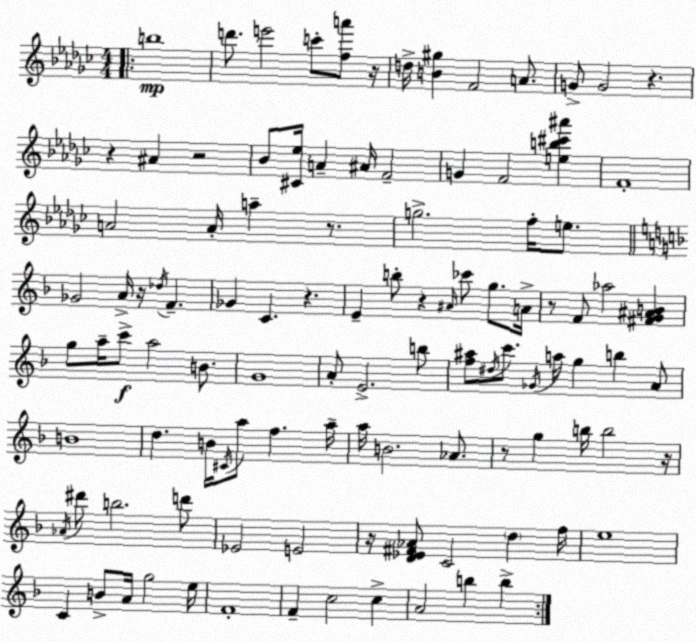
X:1
T:
M:4/4
L:1/8
K:Ebm
|: !mp!=b8 | =d'3/2 =e'4 .=c' [f=a'] z/2 | !accent!=d/2 [=B^g]2 F4 =A3/2 | !accent!=G =G4 z3 |
z2 ^A2 z4 | B [^Ce]/2 !tenuto!=A2 ^A/2 !tenuto!F4 | =G2 F4 [=e=b^c'^a']2 | .F8 |
=A4 .=A/2 !tenuto!=a2 z3/2 | !accent!=g6 .f/2 =e3/2 ||
K:Dm
_G4 !accent!A/2 z/2 {/_d/2} !tenuto!F3 | _G2 C3 z3 | !tenuto!E2 .=b z2 {^A/2} _c' g3/2 !accent!=A/2 | z F _a4 [^FG^A=B]2 |
g !tenuto!a/2 !f!!accent!c' a4 =B3/2 | G8 | .A !accent!E6 =b | [f^a] {/^d/2} c'3/2 {/_G/2} =a/2 =g2 =b2 =A |
=B8 | d3 =B/2 {/^C/2} a f3 !tenuto!a/2 | a/2 =B6 _A3/2 | z g2 =b/2 =b4 z/2 |
{/_A/2} ^d' =b6 =d' | _E4 =E4 | z/2 [D_E^F_A] C4 d2 =f/2 | e8 |
C2 !accent!=B A/2 g4 e/2 | .F8 | !tenuto!F2 c4 !accent!c2 | A4 =b2 !accent!=b2 :|